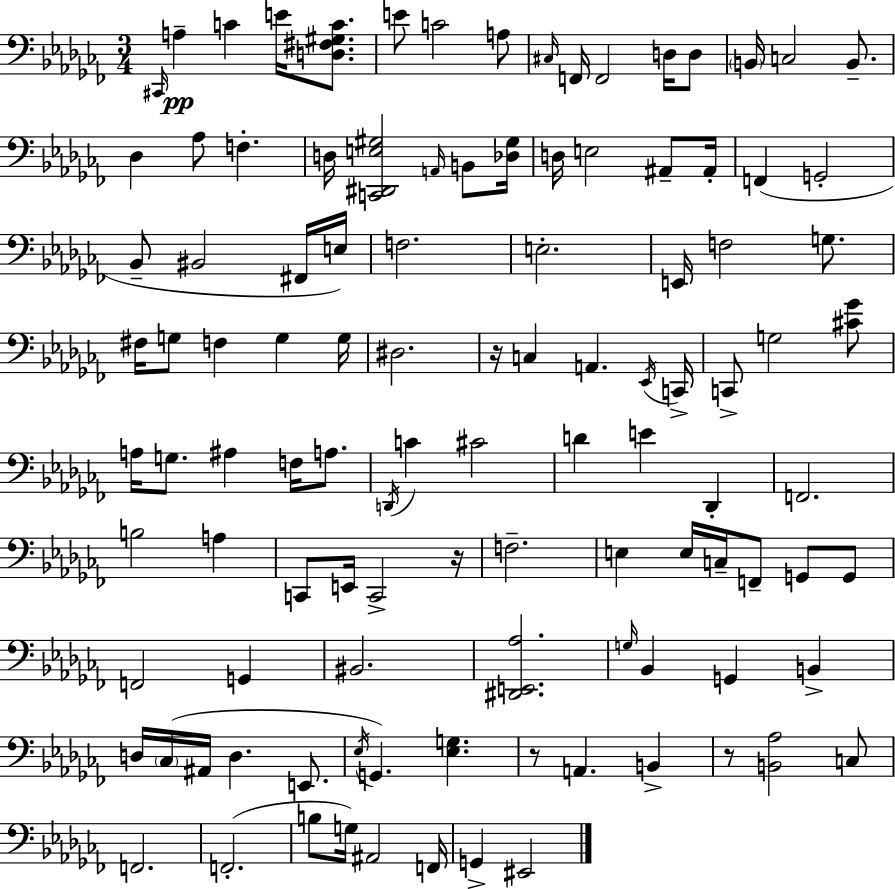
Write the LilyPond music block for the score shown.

{
  \clef bass
  \numericTimeSignature
  \time 3/4
  \key aes \minor
  \grace { cis,16 }\pp a4-- c'4 e'16 <d fis gis c'>8. | e'8 c'2 a8 | \grace { cis16 } f,16 f,2 d16 d8 | \parenthesize b,16 c2 b,8.-- | \break des4 aes8 f4.-. | d16 <c, dis, e gis>2 \grace { a,16 } b,8 <des gis>16 | d16 e2 ais,8-- ais,16-. | f,4( g,2-. | \break bes,8-- bis,2 fis,16 e16) | f2. | e2.-. | e,16 f2 g8. | \break fis16 g8 f4 g4 g16 | dis2. | r16 c4 a,4. \acciaccatura { ees,16 } c,16-> | c,8-> g2 <cis' ges'>8 | \break a16 g8. ais4 f16 a8. | \acciaccatura { d,16 } c'4 cis'2 | d'4 e'4 des,4-. | f,2. | \break b2 a4 | c,8 e,16 c,2-> r16 | f2.-- | e4 e16 c16-- f,8-- g,8 g,8 | \break f,2 g,4 | bis,2. | <dis, e, aes>2. | \grace { g16 } bes,4 g,4 b,4-> | \break d16 \parenthesize ces16( ais,16 d4. e,8. | \acciaccatura { ees16 }) g,4. <ees g>4. | r8 a,4. b,4-> | r8 <b, aes>2 c8 | \break f,2. | f,2.-.( | b8 g16) ais,2 f,16 | g,4-> eis,2 | \break \bar "|."
}